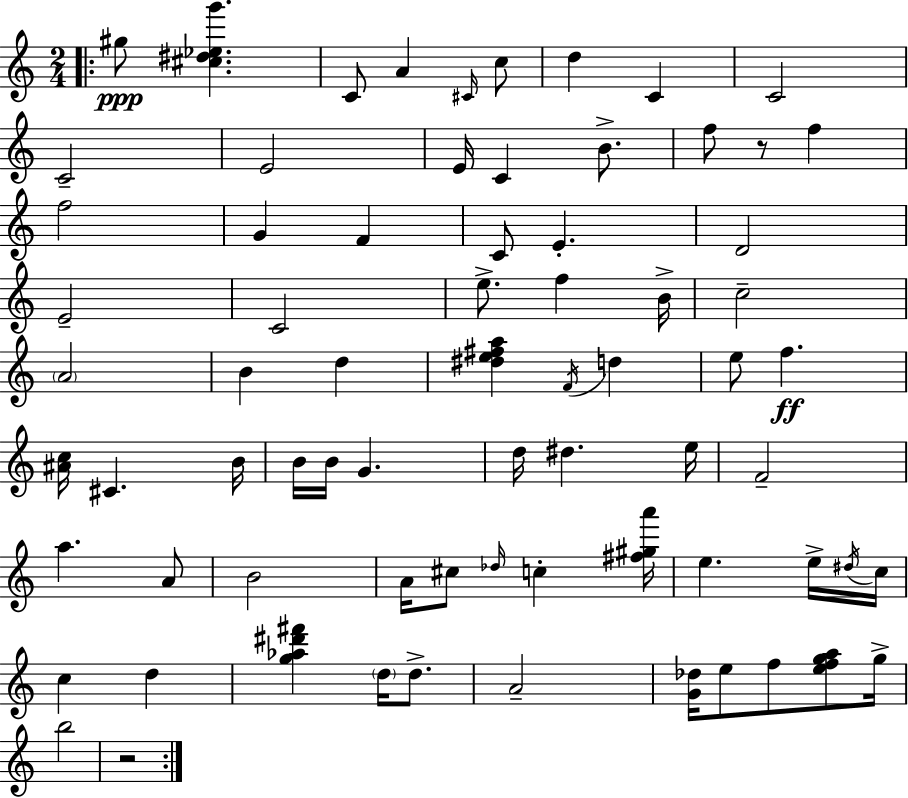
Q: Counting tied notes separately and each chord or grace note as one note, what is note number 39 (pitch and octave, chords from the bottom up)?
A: B4